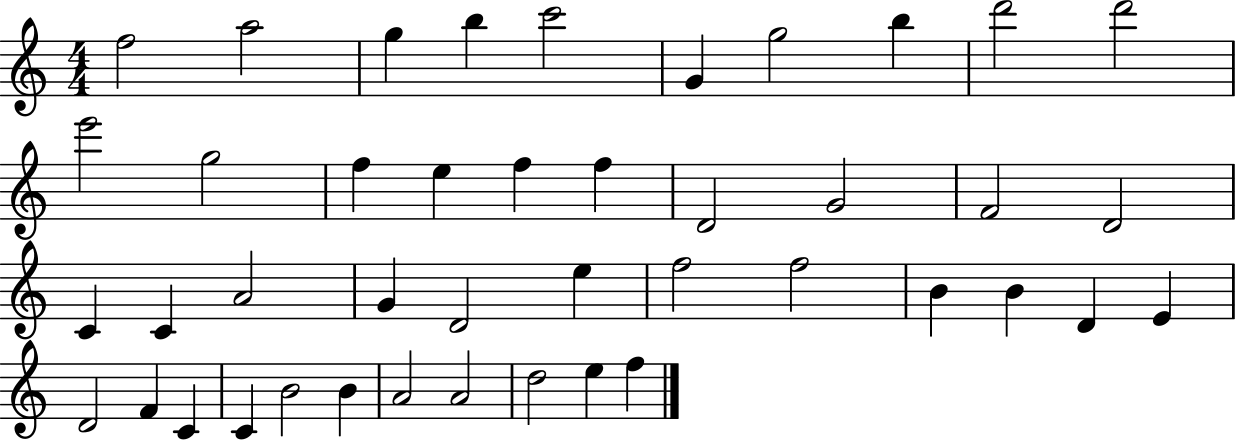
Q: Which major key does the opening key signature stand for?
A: C major